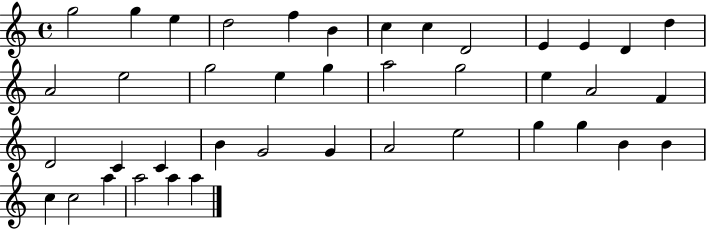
G5/h G5/q E5/q D5/h F5/q B4/q C5/q C5/q D4/h E4/q E4/q D4/q D5/q A4/h E5/h G5/h E5/q G5/q A5/h G5/h E5/q A4/h F4/q D4/h C4/q C4/q B4/q G4/h G4/q A4/h E5/h G5/q G5/q B4/q B4/q C5/q C5/h A5/q A5/h A5/q A5/q